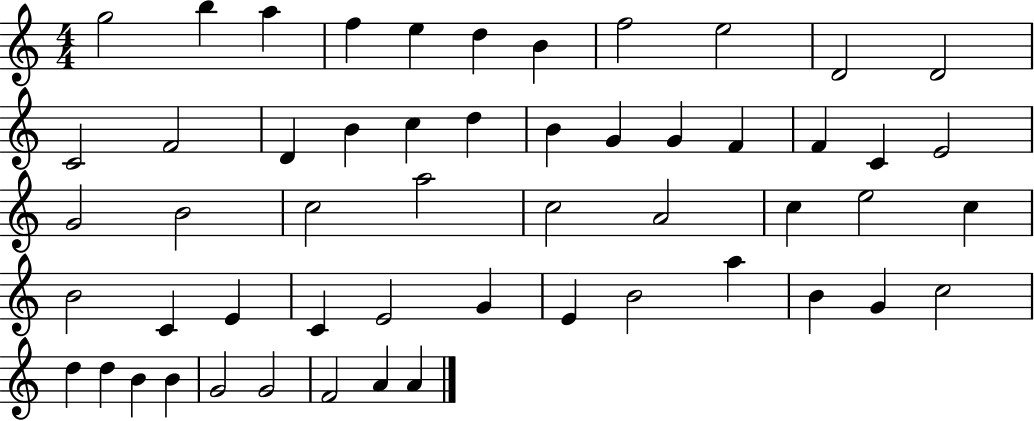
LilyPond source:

{
  \clef treble
  \numericTimeSignature
  \time 4/4
  \key c \major
  g''2 b''4 a''4 | f''4 e''4 d''4 b'4 | f''2 e''2 | d'2 d'2 | \break c'2 f'2 | d'4 b'4 c''4 d''4 | b'4 g'4 g'4 f'4 | f'4 c'4 e'2 | \break g'2 b'2 | c''2 a''2 | c''2 a'2 | c''4 e''2 c''4 | \break b'2 c'4 e'4 | c'4 e'2 g'4 | e'4 b'2 a''4 | b'4 g'4 c''2 | \break d''4 d''4 b'4 b'4 | g'2 g'2 | f'2 a'4 a'4 | \bar "|."
}